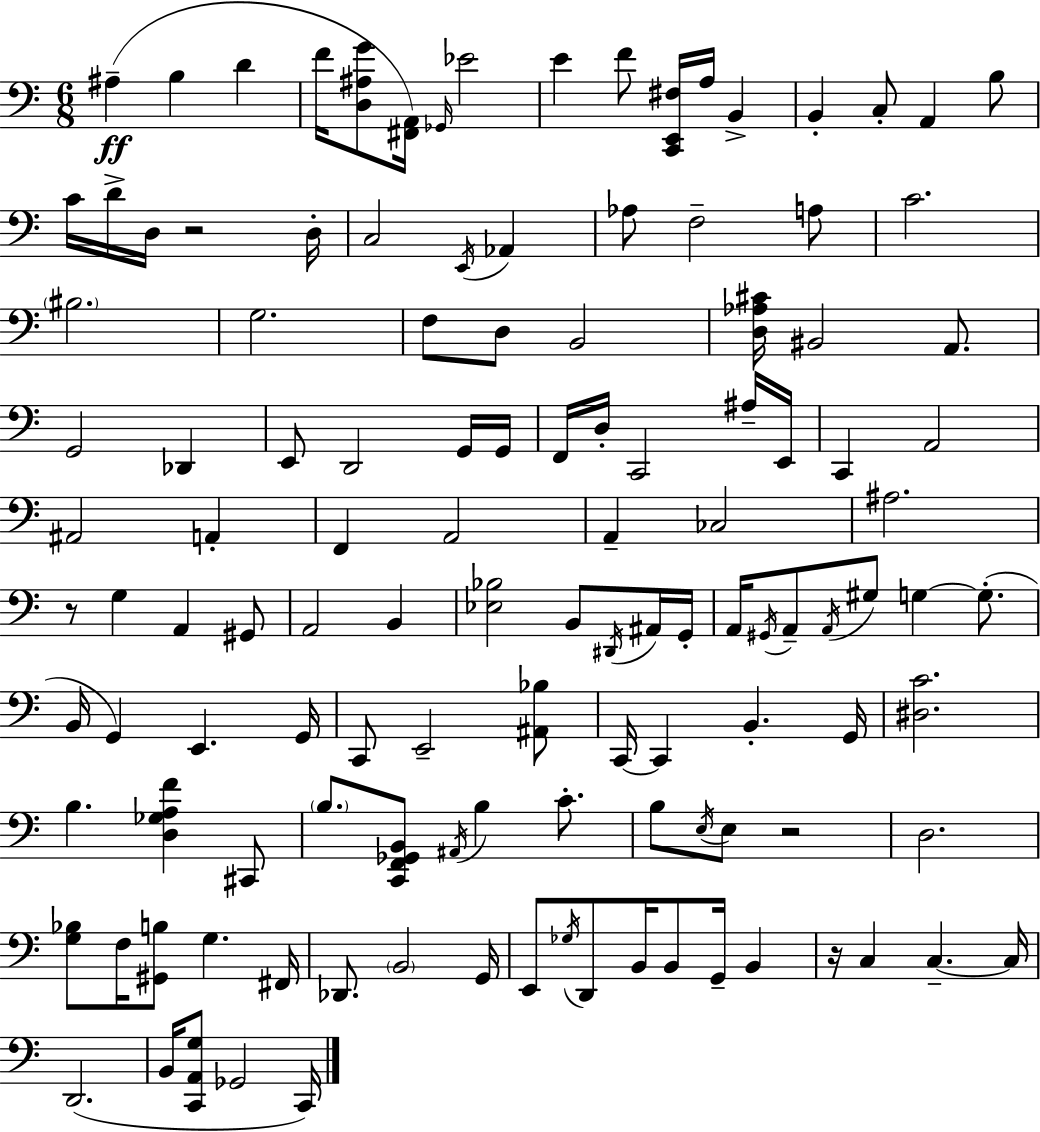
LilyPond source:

{
  \clef bass
  \numericTimeSignature
  \time 6/8
  \key a \minor
  ais4--(\ff b4 d'4 | f'16 <d ais g'>8 <fis, a,>16) \grace { ges,16 } ees'2 | e'4 f'8 <c, e, fis>16 a16 b,4-> | b,4-. c8-. a,4 b8 | \break c'16 d'16-> d16 r2 d16-. | c2 \acciaccatura { e,16 } aes,4 | aes8 f2-- a8 | c'2. | \break \parenthesize bis2. | g2. | f8 d8 b,2 | <d aes cis'>16 bis,2 a,8. | \break g,2 des,4 | e,8 d,2 g,16 g,16 | f,16 d16-. c,2 ais16-- e,16 | c,4 a,2 | \break ais,2 a,4-. | f,4 a,2 | a,4-- ces2 | ais2. | \break r8 g4 a,4 gis,8 | a,2 b,4 | <ees bes>2 b,8 \acciaccatura { dis,16 } ais,16 g,16-. | a,16 \acciaccatura { gis,16 } a,8-- \acciaccatura { a,16 } gis8 g4~ g8.-.( | \break b,16 g,4) e,4. g,16 | c,8 e,2-- <ais, bes>8 | c,16~ c,4 b,4.-. g,16 | <dis c'>2. | \break b4. <d ges a f'>4 cis,8 | \parenthesize b8. <c, f, ges, b,>8 \acciaccatura { ais,16 } b4 c'8.-. | b8 \acciaccatura { e16 } e8 r2 | d2. | \break <g bes>8 f16 <gis, b>8 g4. fis,16 | des,8. \parenthesize b,2 g,16 | e,8 \acciaccatura { ges16 } d,8 b,16 b,8 g,16-- b,4 | r16 c4 c4.--~ c16 | \break d,2.( | b,16 <c, a, g>8 ges,2 c,16) | \bar "|."
}